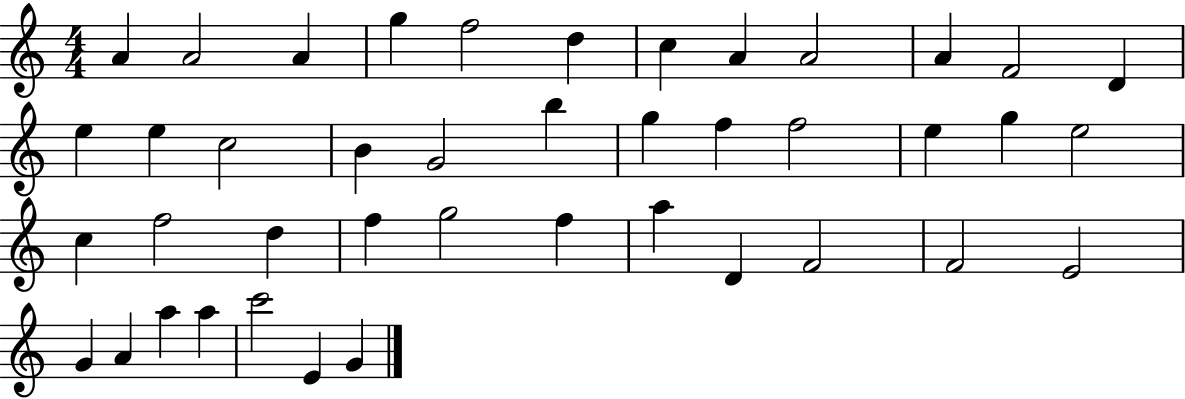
{
  \clef treble
  \numericTimeSignature
  \time 4/4
  \key c \major
  a'4 a'2 a'4 | g''4 f''2 d''4 | c''4 a'4 a'2 | a'4 f'2 d'4 | \break e''4 e''4 c''2 | b'4 g'2 b''4 | g''4 f''4 f''2 | e''4 g''4 e''2 | \break c''4 f''2 d''4 | f''4 g''2 f''4 | a''4 d'4 f'2 | f'2 e'2 | \break g'4 a'4 a''4 a''4 | c'''2 e'4 g'4 | \bar "|."
}